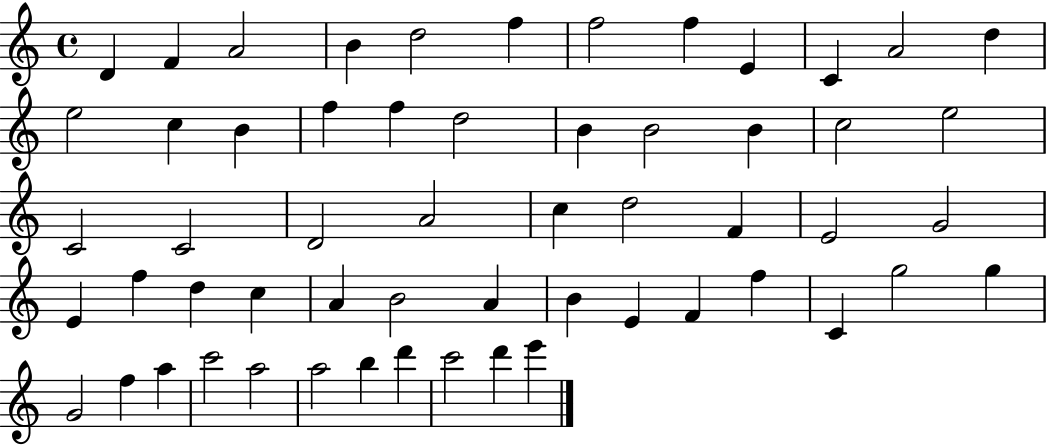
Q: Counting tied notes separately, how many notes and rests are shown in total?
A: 57